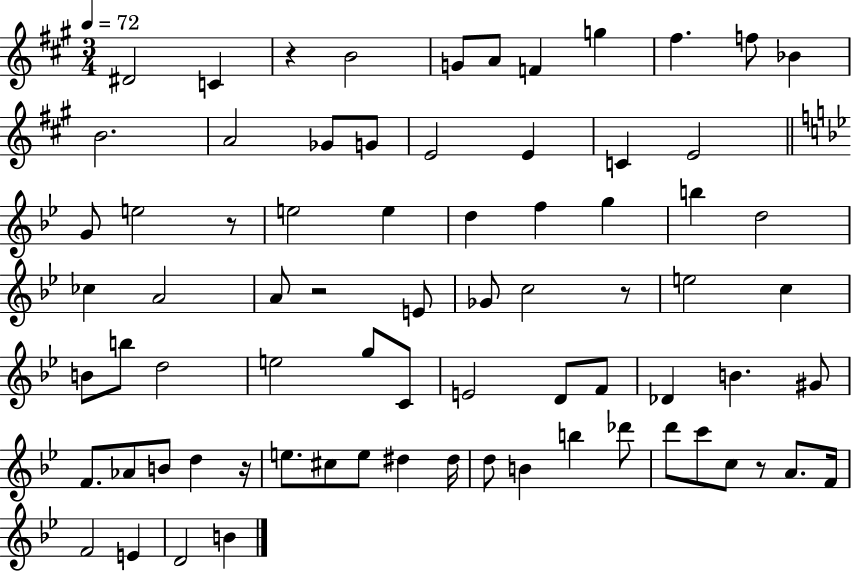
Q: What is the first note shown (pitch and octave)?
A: D#4